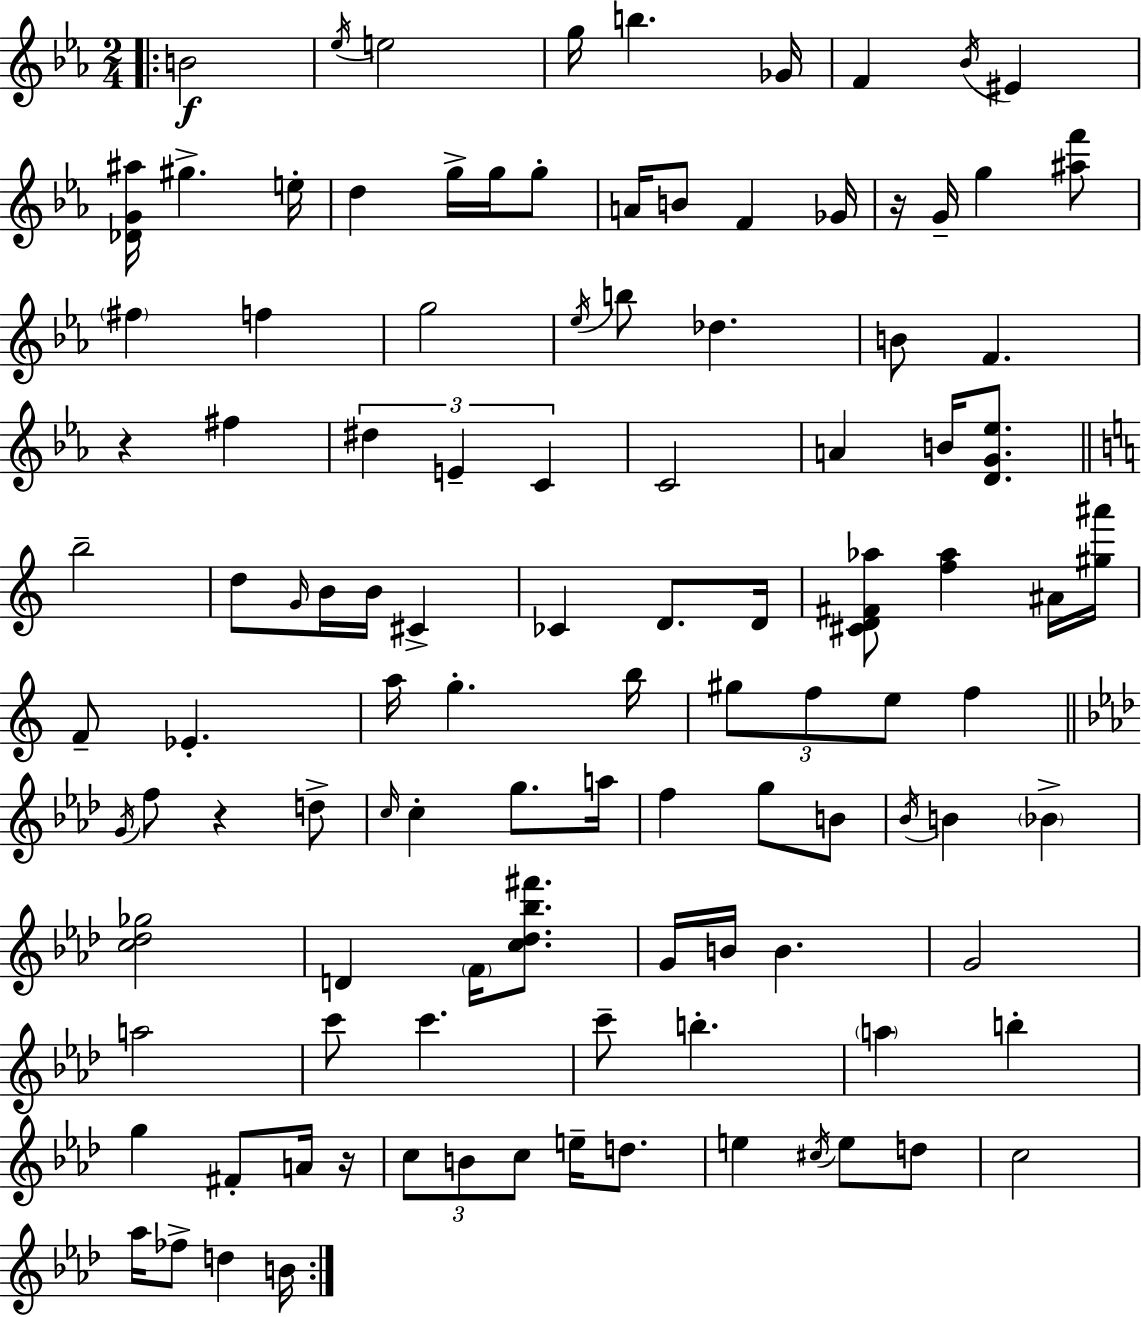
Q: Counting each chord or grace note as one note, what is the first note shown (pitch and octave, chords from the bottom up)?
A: B4